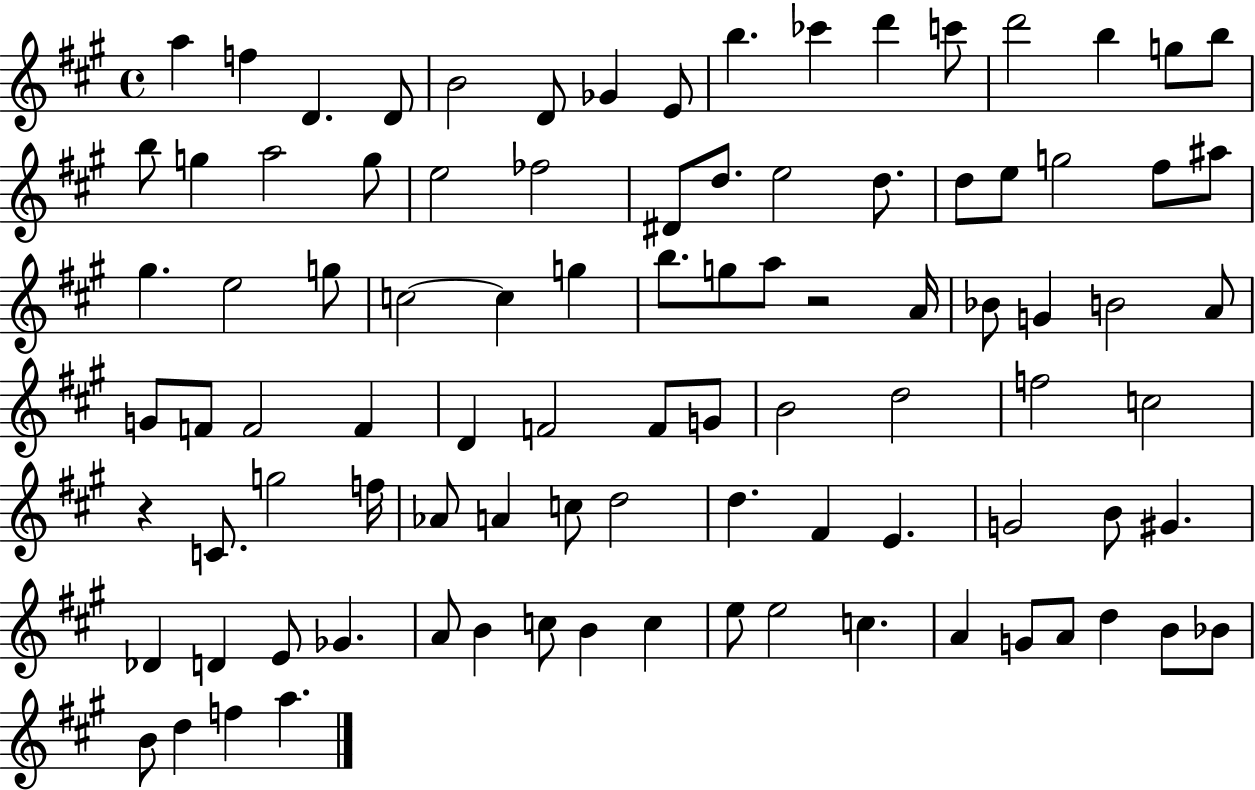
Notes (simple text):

A5/q F5/q D4/q. D4/e B4/h D4/e Gb4/q E4/e B5/q. Cb6/q D6/q C6/e D6/h B5/q G5/e B5/e B5/e G5/q A5/h G5/e E5/h Fb5/h D#4/e D5/e. E5/h D5/e. D5/e E5/e G5/h F#5/e A#5/e G#5/q. E5/h G5/e C5/h C5/q G5/q B5/e. G5/e A5/e R/h A4/s Bb4/e G4/q B4/h A4/e G4/e F4/e F4/h F4/q D4/q F4/h F4/e G4/e B4/h D5/h F5/h C5/h R/q C4/e. G5/h F5/s Ab4/e A4/q C5/e D5/h D5/q. F#4/q E4/q. G4/h B4/e G#4/q. Db4/q D4/q E4/e Gb4/q. A4/e B4/q C5/e B4/q C5/q E5/e E5/h C5/q. A4/q G4/e A4/e D5/q B4/e Bb4/e B4/e D5/q F5/q A5/q.